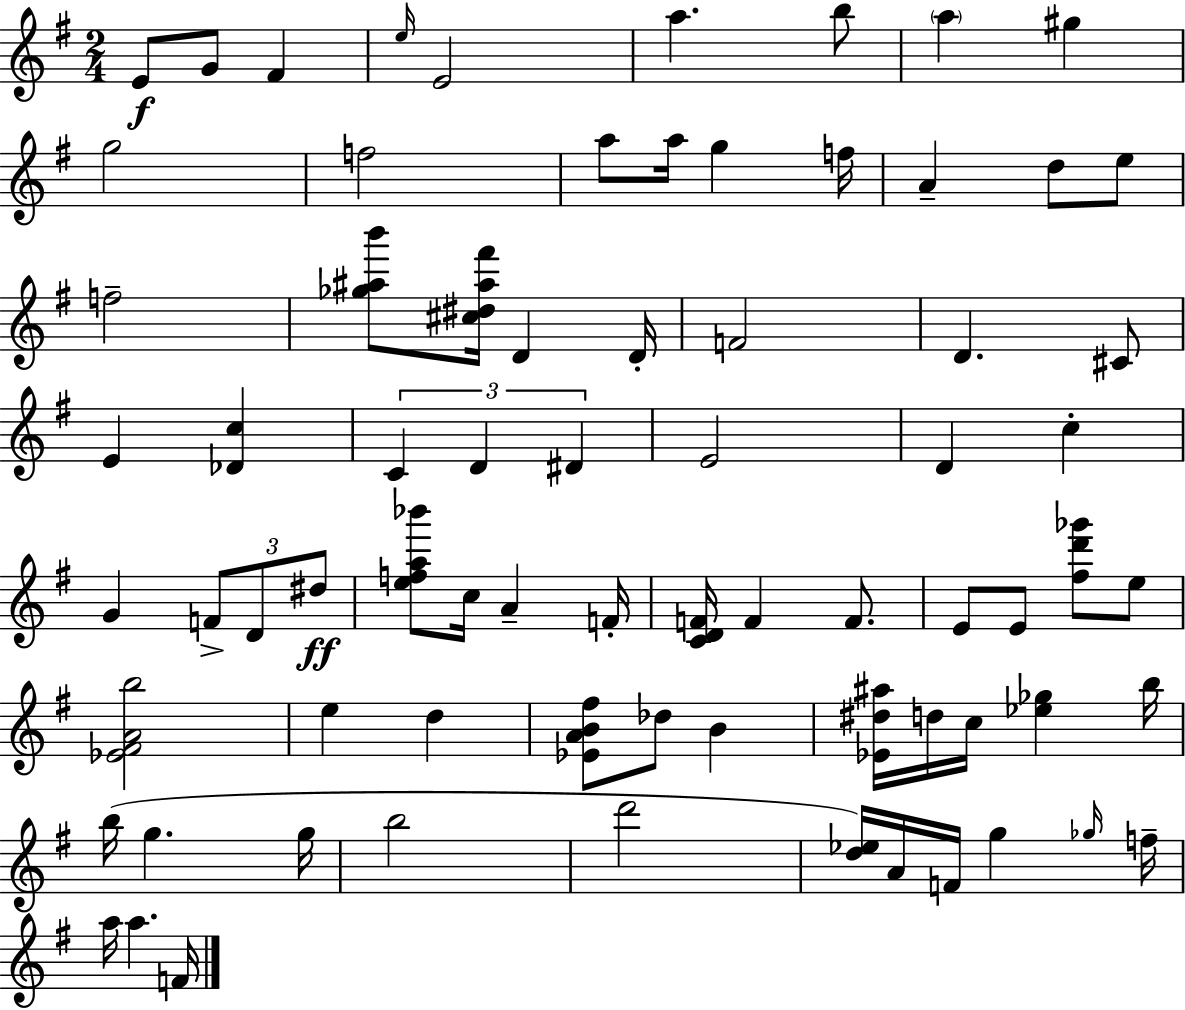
{
  \clef treble
  \numericTimeSignature
  \time 2/4
  \key e \minor
  e'8\f g'8 fis'4 | \grace { e''16 } e'2 | a''4. b''8 | \parenthesize a''4 gis''4 | \break g''2 | f''2 | a''8 a''16 g''4 f''16 | a'4-- d''8 e''8 | \break f''2-- | <ges'' ais'' b'''>8 <cis'' dis'' ais'' fis'''>16 d'4 d'16-. | f'2 | d'4. cis'8 | \break e'4 <des' c''>4 | \tuplet 3/2 { c'4 d'4 dis'4 } | e'2 | d'4 c''4-. | \break g'4 \tuplet 3/2 { f'8-> d'8 dis''8\ff } | <e'' f'' a'' bes'''>8 c''16 a'4-- f'16-. | <c' d' f'>16 f'4 f'8. | e'8 e'8 <fis'' d''' ges'''>8 e''8 | \break <ees' fis' a' b''>2 | e''4 d''4 | <ees' a' b' fis''>8 des''8 b'4 | <ees' dis'' ais''>16 d''16 c''16 <ees'' ges''>4 b''16 | \break b''16( g''4. g''16 | b''2 | d'''2 | <d'' ees''>16) a'16 f'16 g''4 \grace { ges''16 } f''16-- | \break a''16 a''4. f'16 | \bar "|."
}